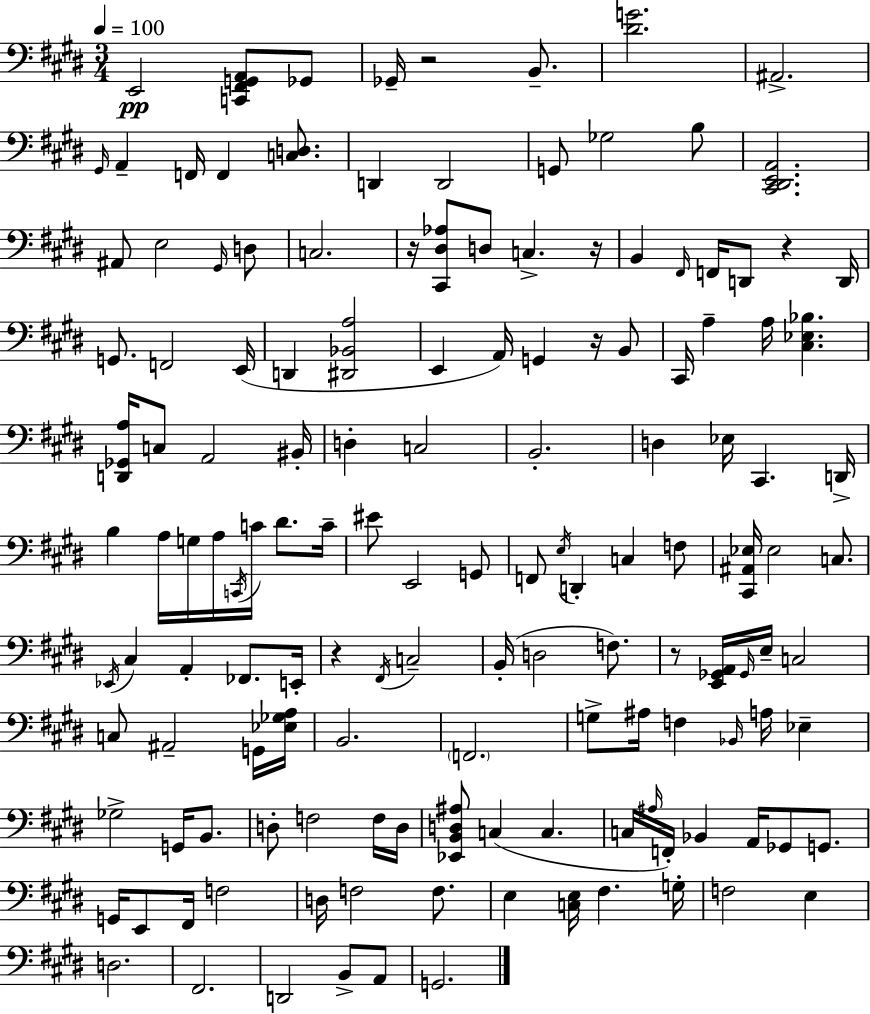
X:1
T:
M:3/4
L:1/8
Q:1/4=100
K:E clef=bass
!pp!E,,4 [=C,,F,,=G,,A,,] _G,, | !tenuto!_G,,/2 z4 !tenuto!B,,3/2 | [D=G]6 | !accent!^A,,6 |
{G,,/2} !tenuto!A,,2 =F,,/2 =F,,2 [=C,=D,]3/2 | =D,,2 =D,,4 | =G,, _G,4 B, | [C,,D,,E,,A,,]6 |
^A,, E,4 {G,,/2} =D, | =C,6 | z/2 [C,,D,_A,] =D, !accent!=C,3 z/2 | B,,2 {F,,/2} =F,,/2 =D,, z2 =D,,/2 |
=G,,3/2 =F,,4 (E,,/2 | =D,,2 [^D,,_B,,A,]4 | E,,2 A,,/2) =G,,2 z/2 B,, | C,,/2 !tenuto!A,2 A,/2 [C,_E,_B,]3 |
[=D,,_G,,A,]/2 =C, A,,4 .^B,,/2 | .=D,2 =C,4 | .B,,6 | =D,2 _E,/2 C,,3 !accent!=D,,/2 |
B,2 A,/2 =G,/2 A,/2 {/=C,,/2} =C/2 D3/2 !tenuto!=C/2 | ^E =E,,4 =G,, | =F,, {/E,/2} .=D,,2 =C,2 =F, | [C,,^A,,_E,]/2 _E,4 =C,3/2 |
{/_E,,/2} C,2 .A,,2 _F,,3/2 .=E,,/2 | z2 {/F,,/2} !tenuto!=C,4 | (.B,,/2 =D,4 =F,3/2) | z [E,,_G,,A,,]/2 {_G,,/2} !tenuto!E,/2 =C,4 |
=C, !tenuto!^A,,4 =G,,/2 [_E,_G,=A,]/2 | B,,6 | =F,,6 | !accent!=G, ^A,/2 =F,2 {_B,,/2} =A,/2 !tenuto!_E,2 |
!accent!_G,4 =G,,/2 B,,3/2 | .=D, =F,4 =F,/2 =D,/2 | [_E,,B,,=D,^A,] (=C,2 =C,3 | =C,/2 {^A,/2} .=F,,/2) _B,,2 =A,,/2 _G,, =G,,3/2 |
=G,,/2 E,, F,,/2 =F,4 | =D,/2 =F,4 =F,3/2 | E,2 [=C,E,]/2 F,3 .=G,/2 | =F,4 E,2 |
=D,6 | F,,6 | =D,,4 !accent!B,, A,, | =G,,6 |]